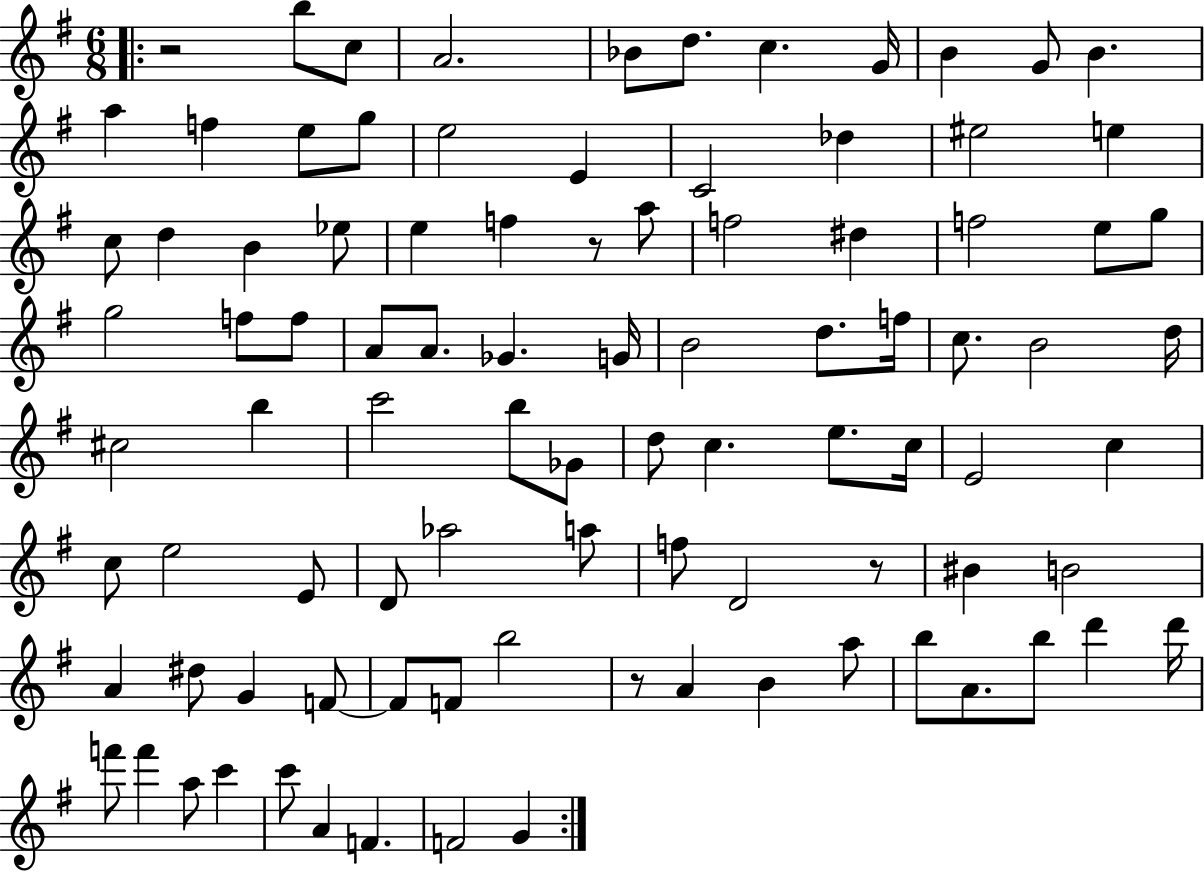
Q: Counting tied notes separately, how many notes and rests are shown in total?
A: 94